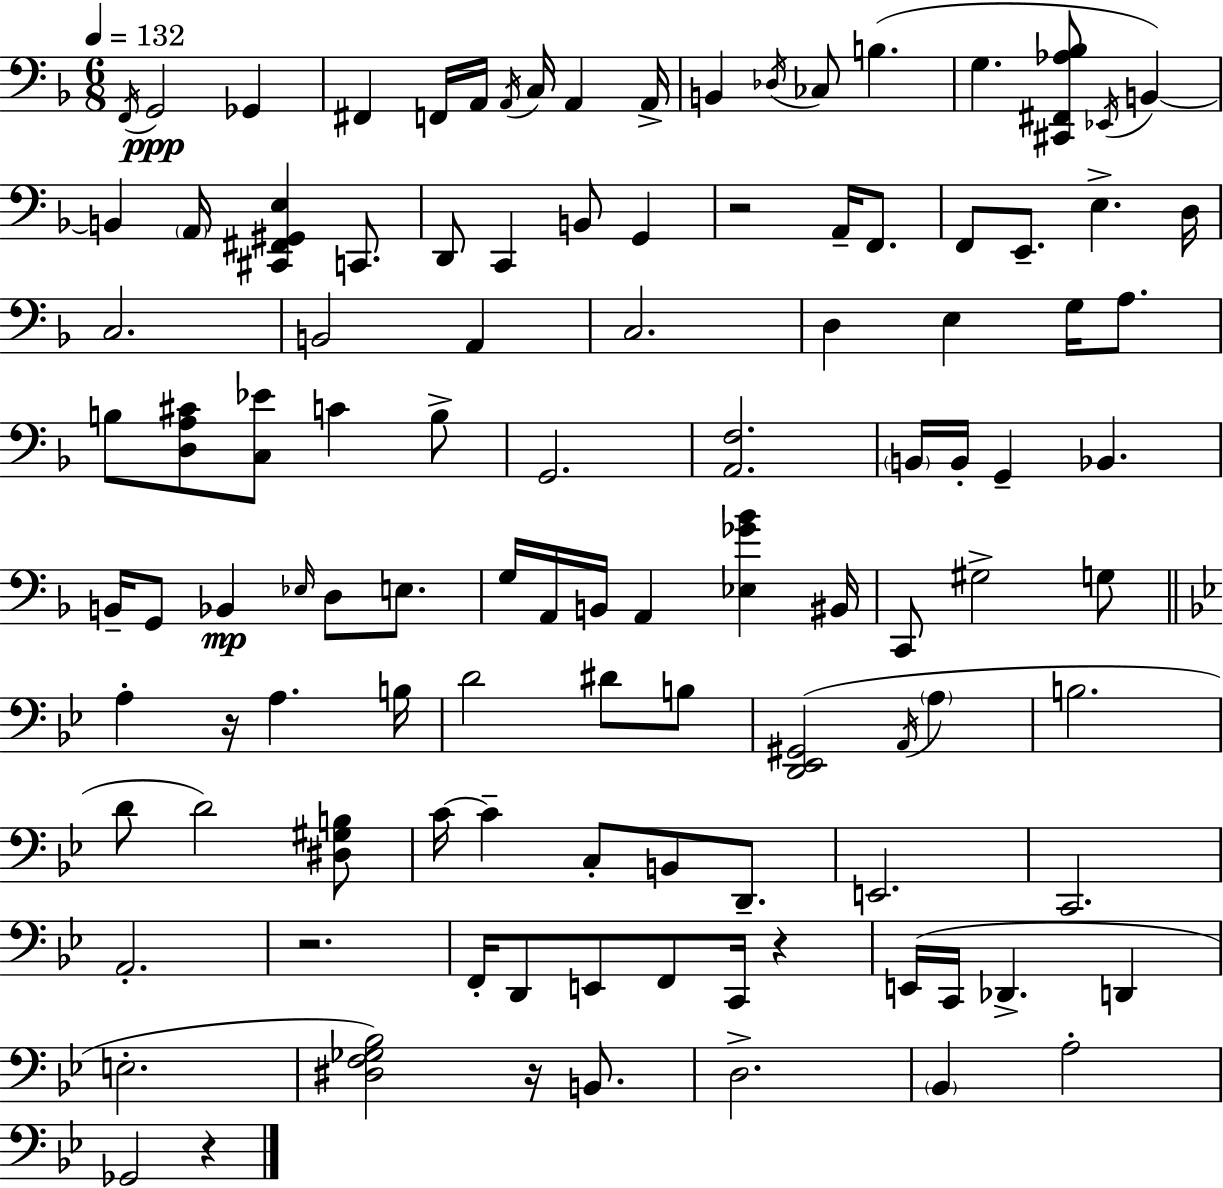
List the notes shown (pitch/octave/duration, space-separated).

{F2/s} G2/h Gb2/q F#2/q F2/s A2/s {A2/s} C3/s A2/q A2/s B2/q {Db3/s} Cb3/e B3/q. G3/q. [C#2,F#2,Ab3,Bb3]/e {Eb2/s} B2/q B2/q A2/s [C#2,F#2,G#2,E3]/q C2/e. D2/e C2/q B2/e G2/q R/h A2/s F2/e. F2/e E2/e. E3/q. D3/s C3/h. B2/h A2/q C3/h. D3/q E3/q G3/s A3/e. B3/e [D3,A3,C#4]/e [C3,Eb4]/e C4/q B3/e G2/h. [A2,F3]/h. B2/s B2/s G2/q Bb2/q. B2/s G2/e Bb2/q {Eb3/s} D3/e E3/e. G3/s A2/s B2/s A2/q [Eb3,Gb4,Bb4]/q B#2/s C2/e G#3/h G3/e A3/q R/s A3/q. B3/s D4/h D#4/e B3/e [D2,Eb2,G#2]/h {A2/s} A3/q B3/h. D4/e D4/h [D#3,G#3,B3]/e C4/s C4/q C3/e B2/e D2/e. E2/h. C2/h. A2/h. R/h. F2/s D2/e E2/e F2/e C2/s R/q E2/s C2/s Db2/q. D2/q E3/h. [D#3,F3,Gb3,Bb3]/h R/s B2/e. D3/h. Bb2/q A3/h Gb2/h R/q